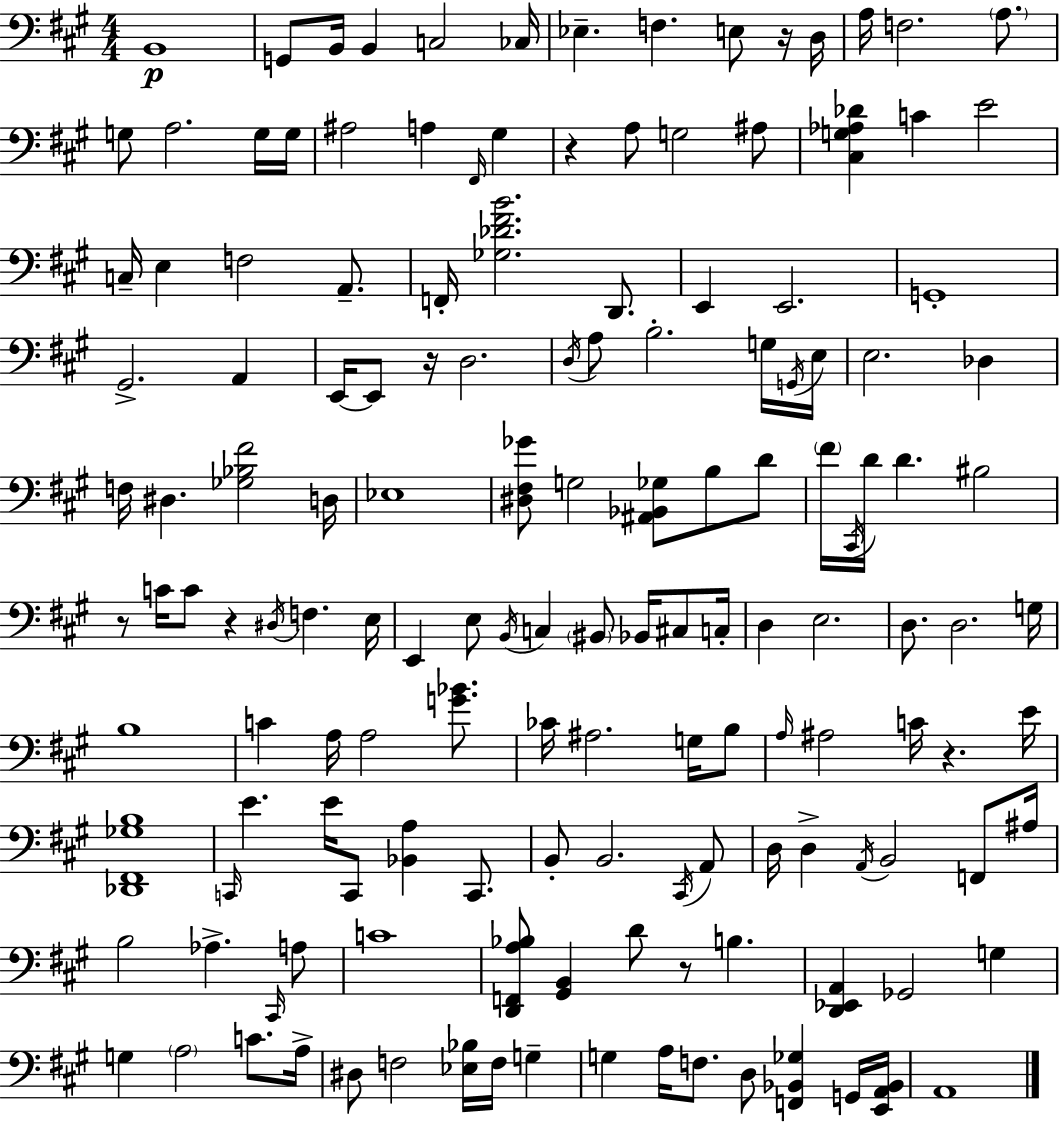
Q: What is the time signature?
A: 4/4